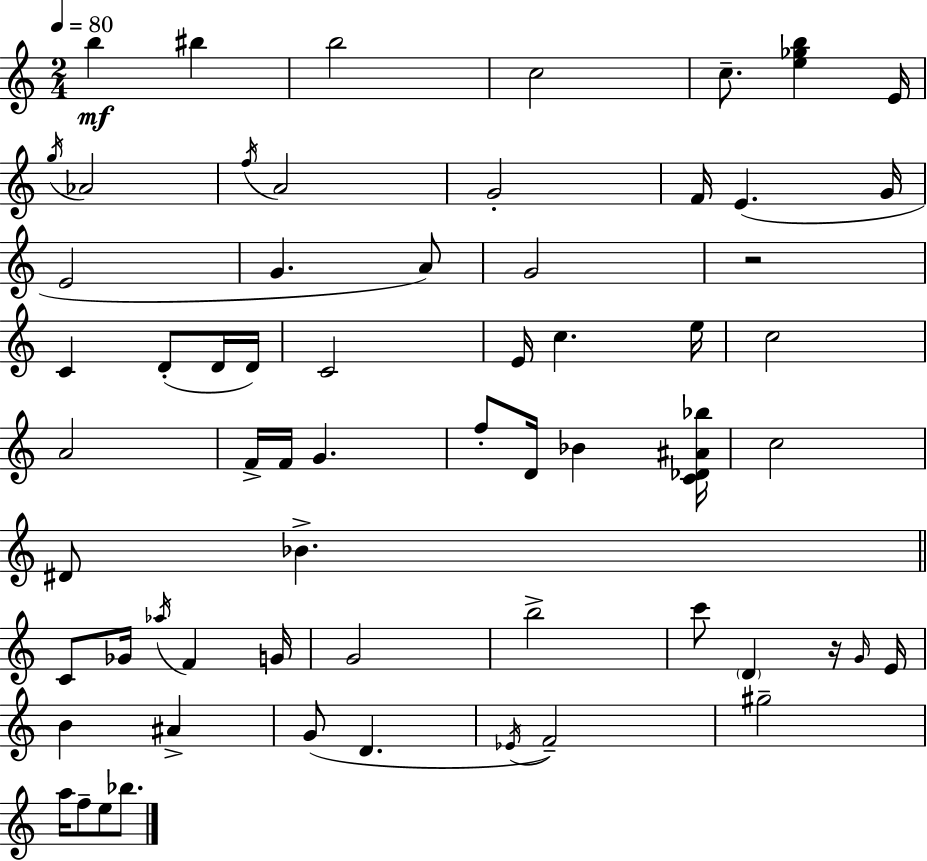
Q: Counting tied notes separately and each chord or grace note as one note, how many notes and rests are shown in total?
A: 63